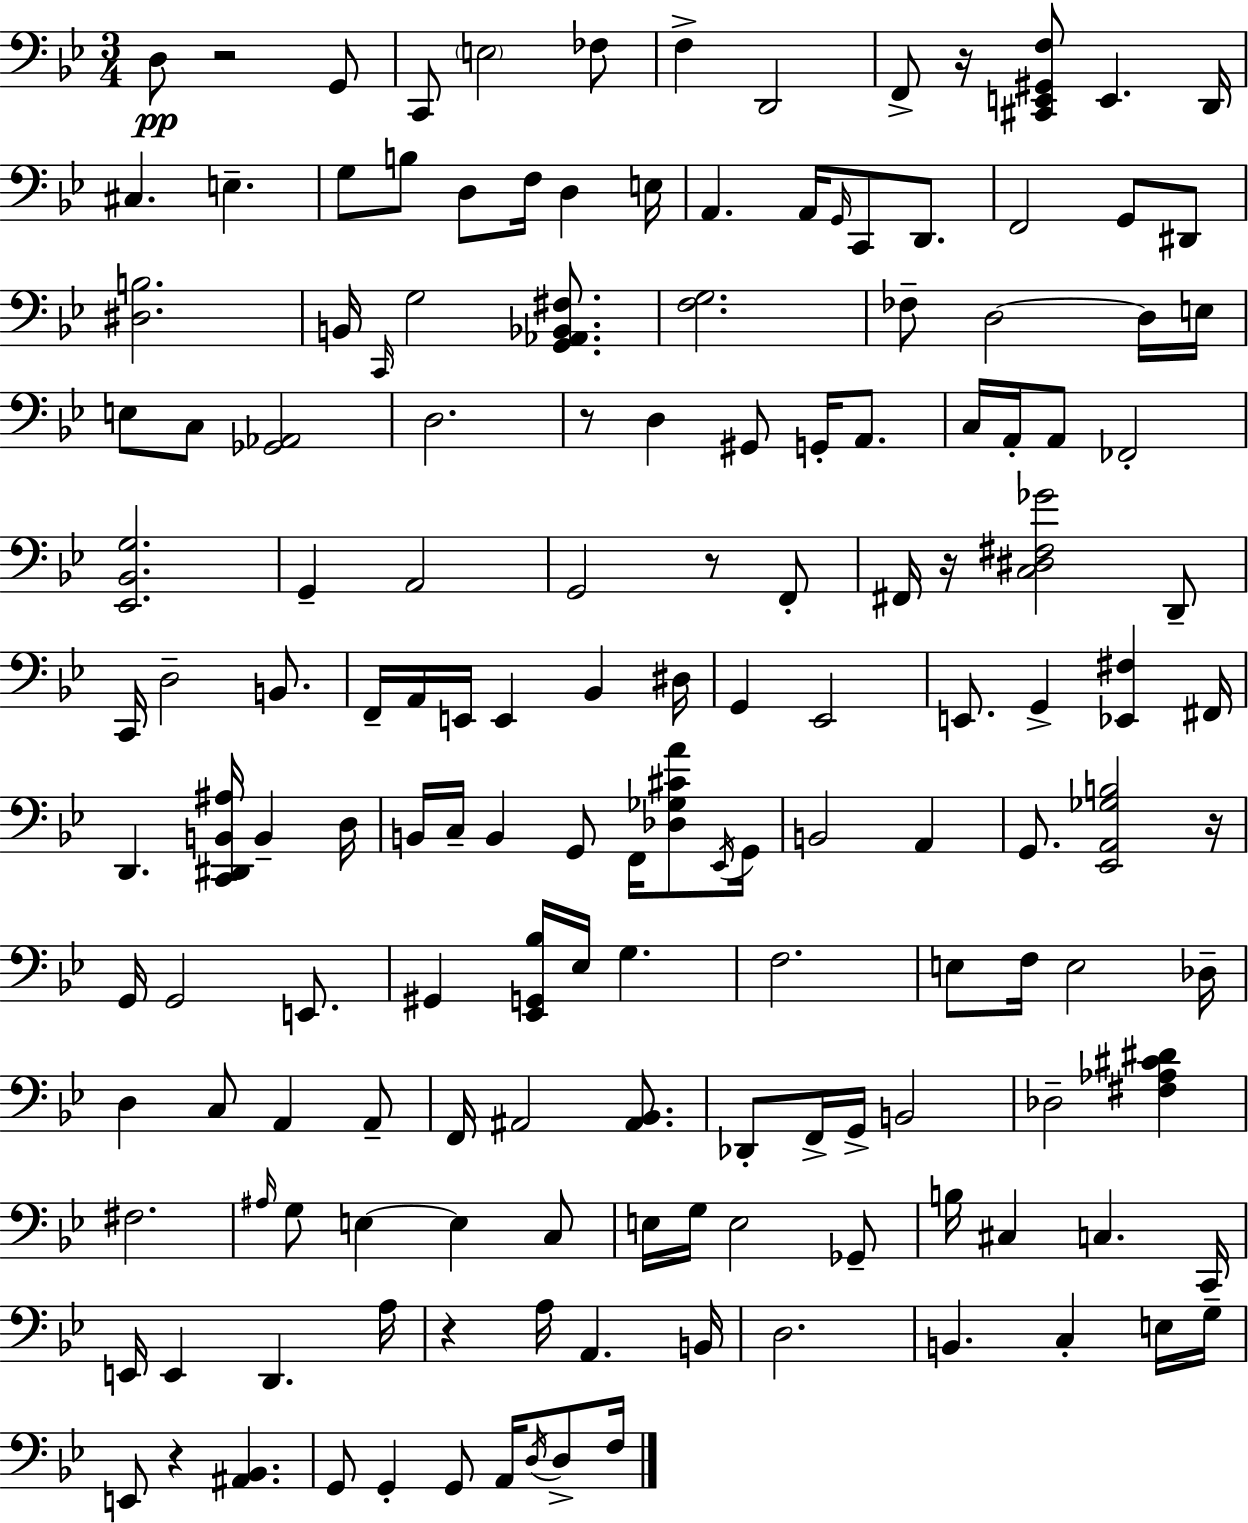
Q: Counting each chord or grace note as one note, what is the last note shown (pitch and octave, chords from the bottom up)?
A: F3